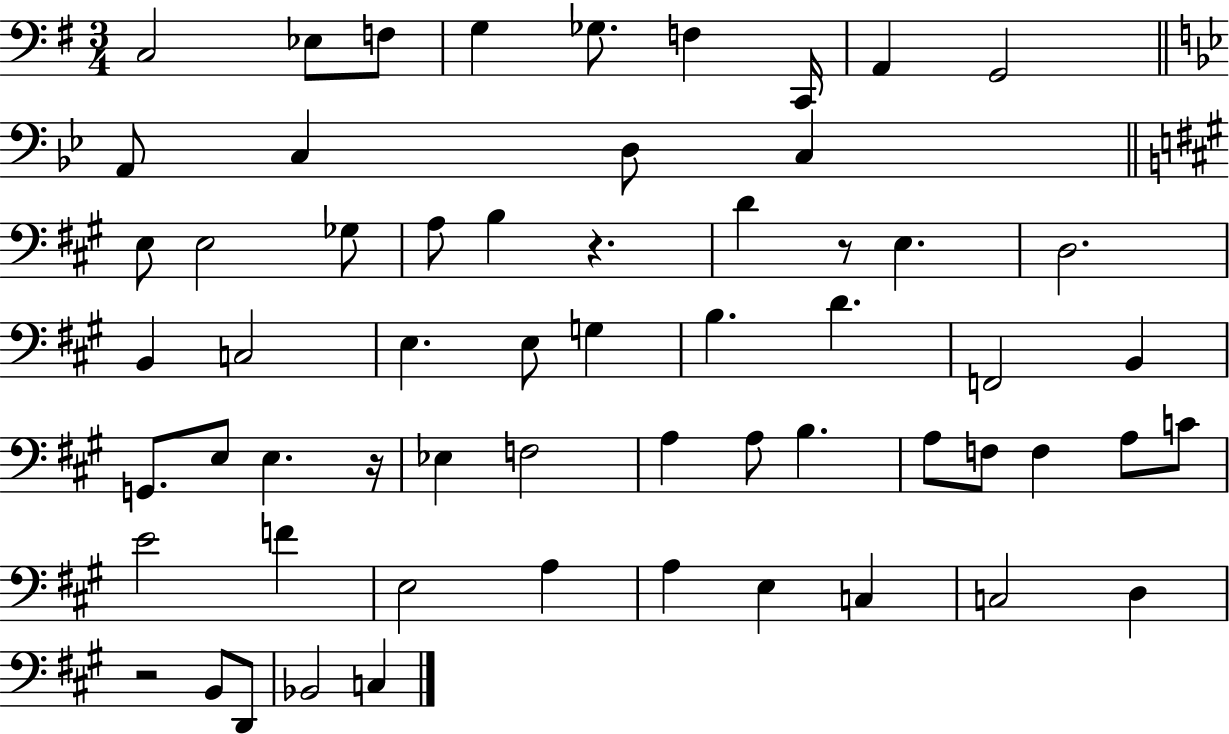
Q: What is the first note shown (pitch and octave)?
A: C3